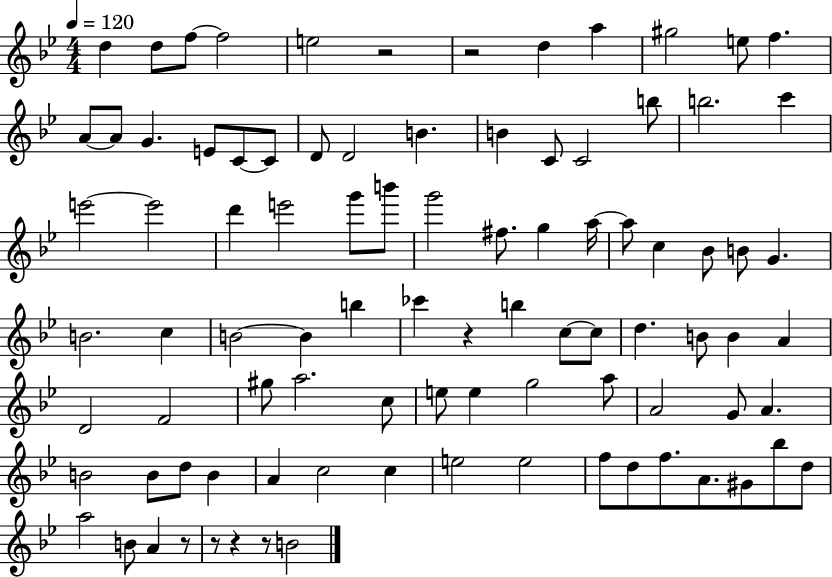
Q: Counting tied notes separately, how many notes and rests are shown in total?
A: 92